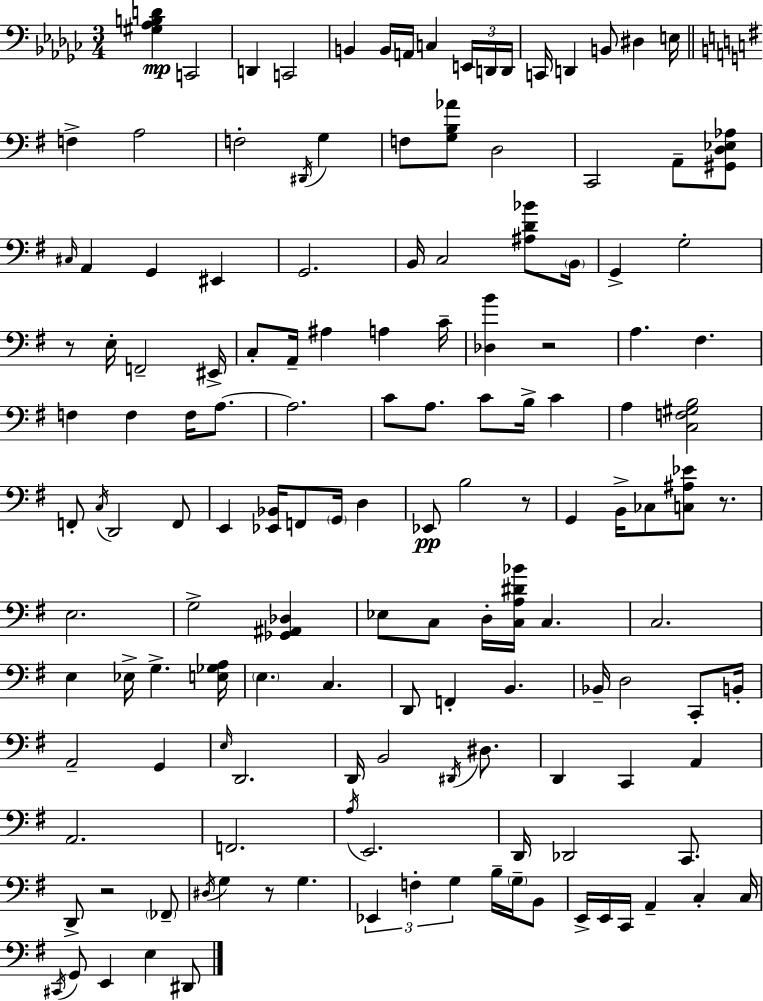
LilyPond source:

{
  \clef bass
  \numericTimeSignature
  \time 3/4
  \key ees \minor
  <gis aes b d'>4\mp c,2 | d,4 c,2 | b,4 b,16 a,16 c4 \tuplet 3/2 { e,16 d,16 d,16 } | c,16 d,4 b,8 dis4 e16 | \break \bar "||" \break \key g \major f4-> a2 | f2-. \acciaccatura { dis,16 } g4 | f8 <g b aes'>8 d2 | c,2 a,8-- <gis, d ees aes>8 | \break \grace { cis16 } a,4 g,4 eis,4 | g,2. | b,16 c2 <ais d' bes'>8 \parenthesize b,16 | g,4-> g2-. | \break r8 e16-. f,2-- eis,16-> | c8-. a,16-- ais4 a4 c'16-- | <des b'>4 r2 | a4. fis4. | \break f4 f4 f16 a8.~ | a2. | c'8 a8. c'8 b16-> c'4 | a4 <c f gis b>2 | \break f,8-. \acciaccatura { c16 } d,2 f,8 | e,4 <ees, bes,>16 f,8 \parenthesize g,16 d4 | ees,8\pp b2 r8 | g,4 b,16-> ces8 <c ais ees'>8 r8. | \break e2. | g2-> <ges, ais, des>4 | ees8 c8 d16-. <c a dis' bes'>16 c4. | c2. | \break e4 ees16-> g4.-> <e ges a>16 | \parenthesize e4. c4. | d,8 f,4-. b,4. | bes,16-- d2 c,8-. b,16-. | \break a,2-- g,4 | \grace { e16 } d,2. | d,16 b,2 \acciaccatura { dis,16 } dis8. | d,4 c,4 a,4 | \break a,2. | f,2. | \acciaccatura { a16 } e,2. | d,16 des,2 c,8. | \break d,8-> r2 \parenthesize fes,8-- | \acciaccatura { dis16 } g4 r8 g4. | \tuplet 3/2 { ees,4 f4-. g4 } b16-- \parenthesize g16-- b,8 | e,16-> e,16 c,16 a,4-- c4-. c16 | \break \acciaccatura { cis,16 } g,8 e,4 e4 dis,8 | \bar "|."
}